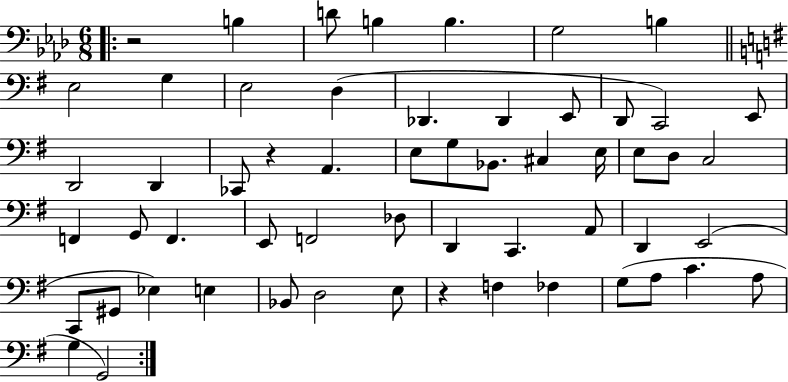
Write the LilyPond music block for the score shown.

{
  \clef bass
  \numericTimeSignature
  \time 6/8
  \key aes \major
  \repeat volta 2 { \bar ".|:" r2 b4 | d'8 b4 b4. | g2 b4 | \bar "||" \break \key g \major e2 g4 | e2 d4( | des,4. des,4 e,8 | d,8 c,2) e,8 | \break d,2 d,4 | ces,8 r4 a,4. | e8 g8 bes,8. cis4 e16 | e8 d8 c2 | \break f,4 g,8 f,4. | e,8 f,2 des8 | d,4 c,4. a,8 | d,4 e,2( | \break c,8 gis,8 ees4) e4 | bes,8 d2 e8 | r4 f4 fes4 | g8( a8 c'4. a8 | \break g4 g,2) | }
}